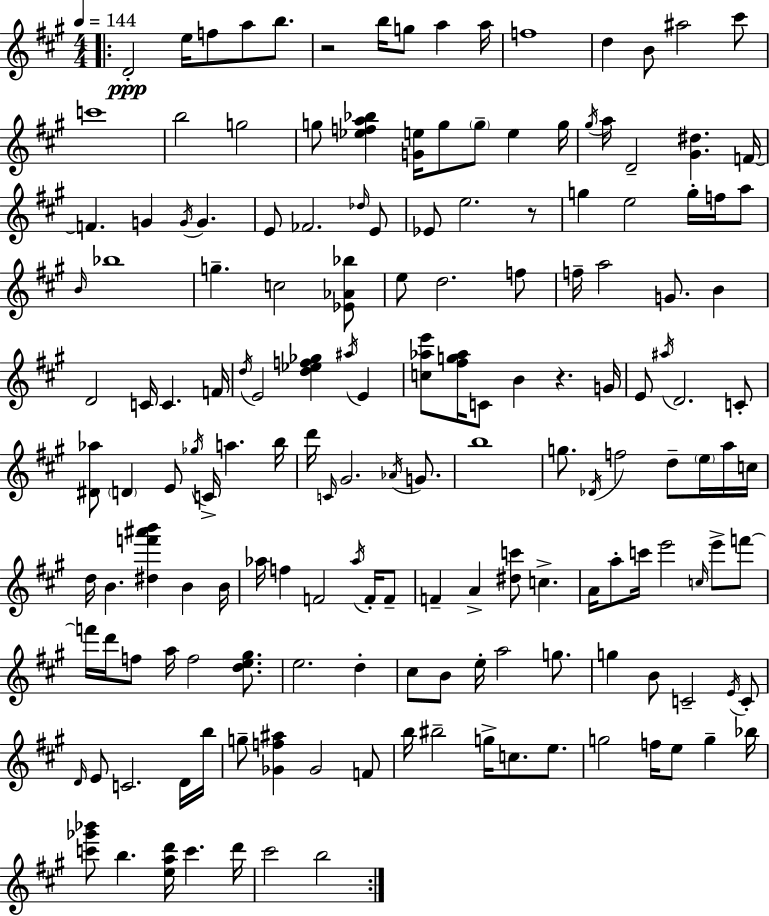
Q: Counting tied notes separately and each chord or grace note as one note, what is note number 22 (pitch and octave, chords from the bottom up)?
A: G5